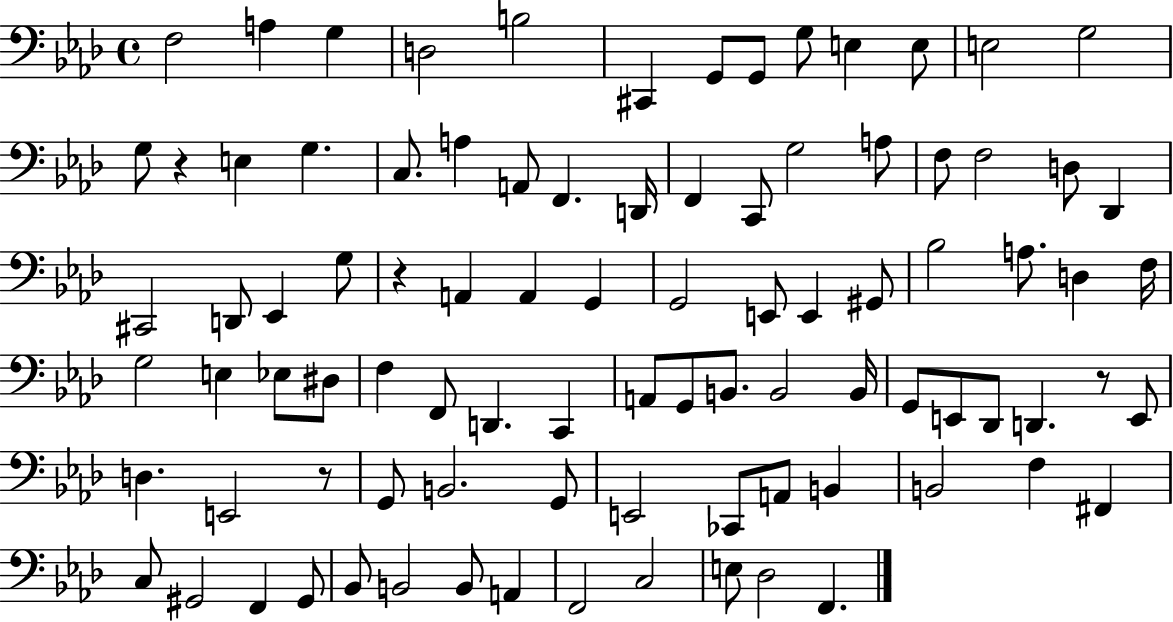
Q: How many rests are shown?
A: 4